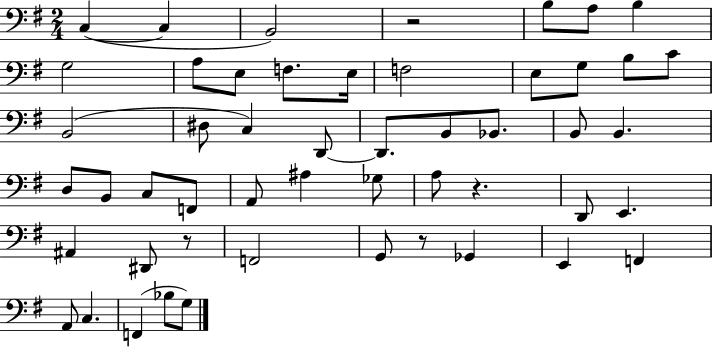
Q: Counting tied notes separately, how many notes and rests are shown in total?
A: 51